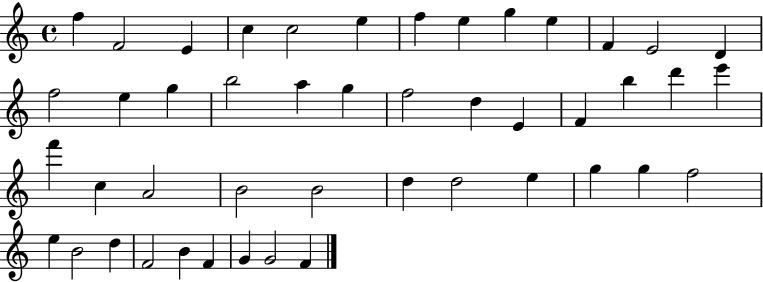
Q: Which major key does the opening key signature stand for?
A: C major